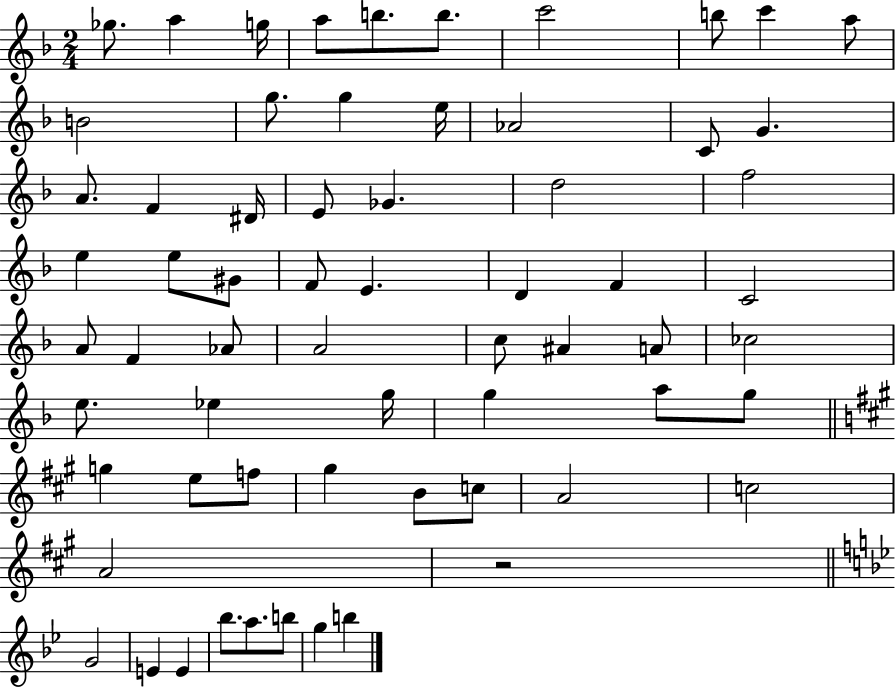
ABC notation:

X:1
T:
M:2/4
L:1/8
K:F
_g3/2 a2 =g/2 | a =b3/2 =b3/2 | c'4 | =b c'2 a |
=B4 | g3/2 g2 e/2 | _A4 | C G3 |
A3/2 F2 ^D/2 | E _G3 | d4 | f4 |
e2 e ^G | F E3 | D2 F2 | C4 |
A F2 _A | A4 | c ^A2 =A | _c4 |
e3/2 _e2 g/2 | g2 a g ||
K:A
=g2 e =f | g2 B =c | A4 | =c4 |
A4 | z4 ||
K:Bb
G4 | =E2 =E2 | b3/2 a3/2 =b | g2 =b2 |]